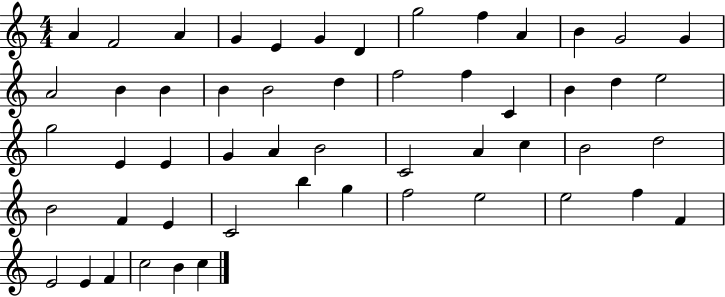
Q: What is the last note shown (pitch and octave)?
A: C5